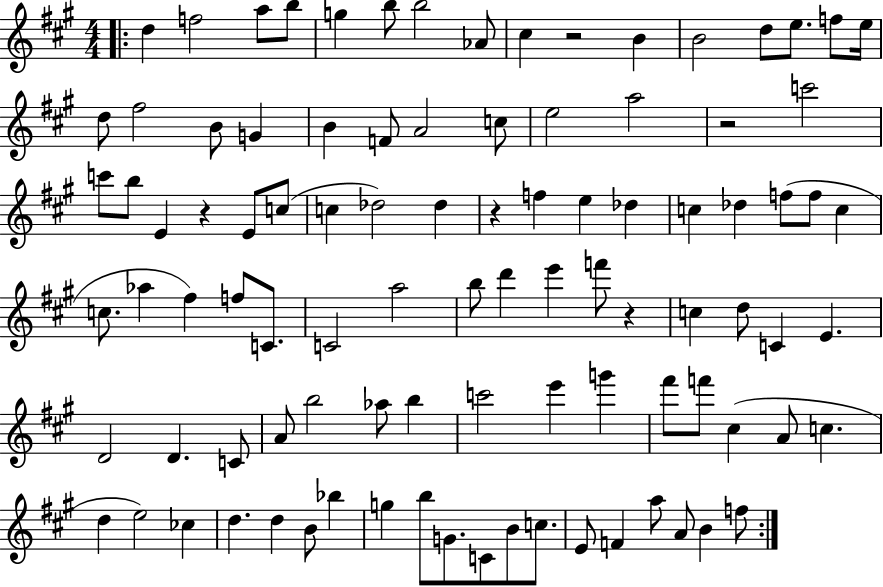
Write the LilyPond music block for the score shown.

{
  \clef treble
  \numericTimeSignature
  \time 4/4
  \key a \major
  \repeat volta 2 { \bar ".|:" d''4 f''2 a''8 b''8 | g''4 b''8 b''2 aes'8 | cis''4 r2 b'4 | b'2 d''8 e''8. f''8 e''16 | \break d''8 fis''2 b'8 g'4 | b'4 f'8 a'2 c''8 | e''2 a''2 | r2 c'''2 | \break c'''8 b''8 e'4 r4 e'8 c''8( | c''4 des''2) des''4 | r4 f''4 e''4 des''4 | c''4 des''4 f''8( f''8 c''4 | \break c''8. aes''4 fis''4) f''8 c'8. | c'2 a''2 | b''8 d'''4 e'''4 f'''8 r4 | c''4 d''8 c'4 e'4. | \break d'2 d'4. c'8 | a'8 b''2 aes''8 b''4 | c'''2 e'''4 g'''4 | fis'''8 f'''8 cis''4( a'8 c''4. | \break d''4 e''2) ces''4 | d''4. d''4 b'8 bes''4 | g''4 b''8 g'8. c'8 b'8 c''8. | e'8 f'4 a''8 a'8 b'4 f''8 | \break }
}